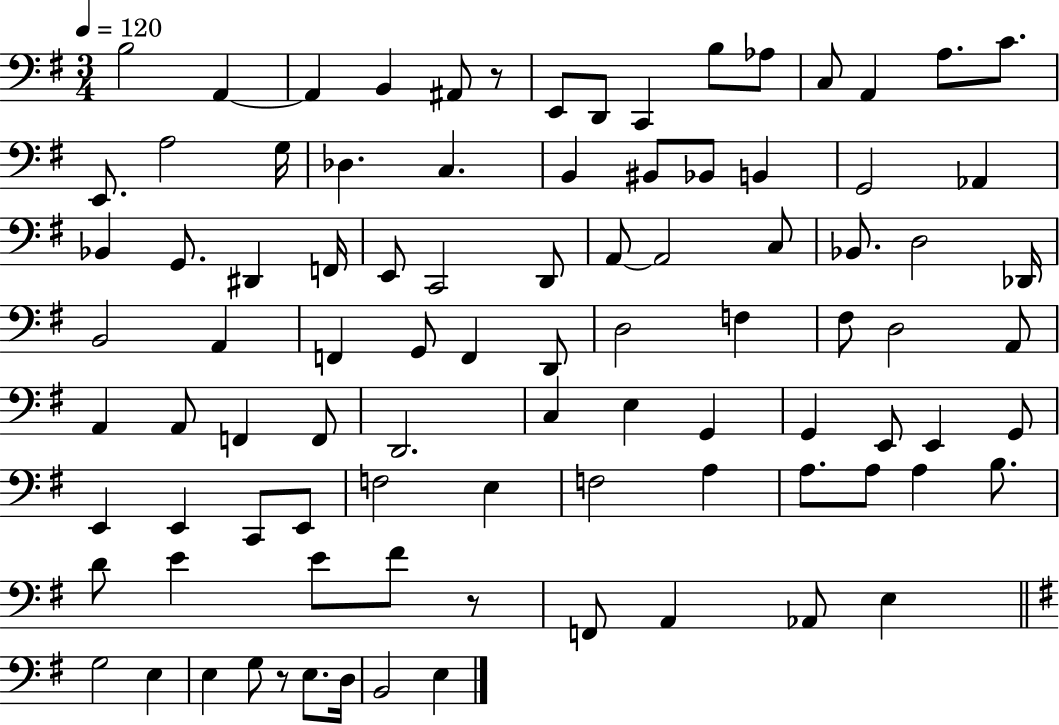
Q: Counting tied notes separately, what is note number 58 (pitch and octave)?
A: G2